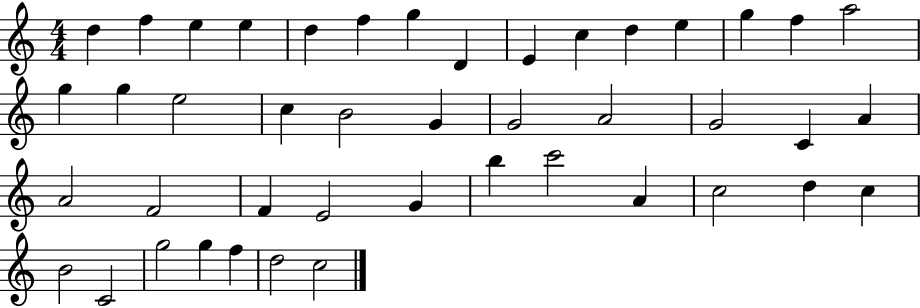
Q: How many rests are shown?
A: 0